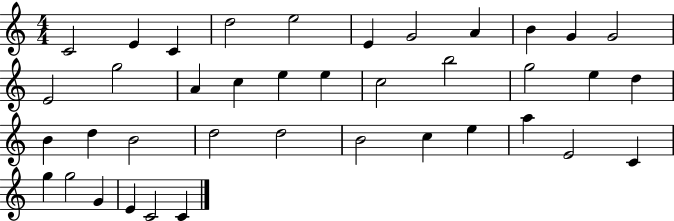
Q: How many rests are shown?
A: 0